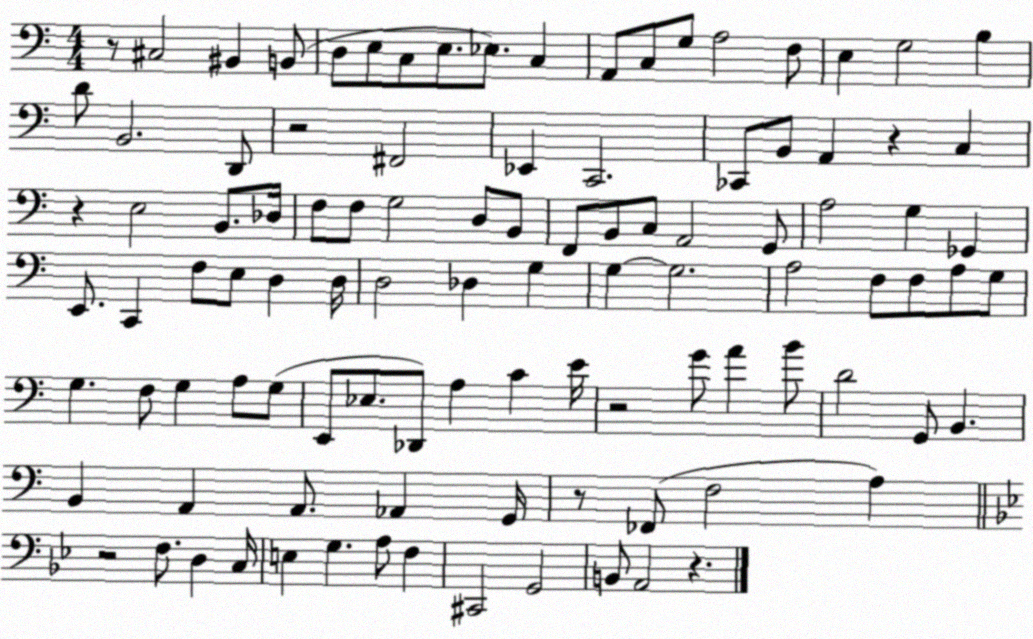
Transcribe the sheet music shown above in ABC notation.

X:1
T:
M:4/4
L:1/8
K:C clef=bass
z ^C,4 ^B,,2 (=B,, | D, E, C, E,3/2 _E,3/2) C,2 | A,, C, G, A,4 F, | E,2 G,4 B,2 |
D B,,6 D,, | z4 ^F,,4 | _E,,2 C,,6 | _C,, B,, A,,2 z2 =C,2 |
z2 E,4 B,,3/2 _D,/2 | F, F, G,4 D, B,, | F,, B,, C, A,,4 G,, | A,4 G,2 _G,,2 |
E,,3/2 C,,2 F, E, D,2 D,/2 | D,4 _D,2 G,2 | G,2- G,6 | A,4 F, F, A, G, |
G,3 F, G,2 A, (G, | E,, _E,3/2 _D,,) A,2 C2 =E/2 | z4 G A2 B | D4 G,, B,,3 |
B,,2 A,,2 A,,3/2 _A,,2 G,,/2 | z (_F,, =F,4 A,2) ||
K:Bb clef=bass
z4 F,3/2 D,2 C,/2 | =E,2 G,3 A, F,2 | ^C,,4 G,,4 | =B,, A,,4 z3 |]